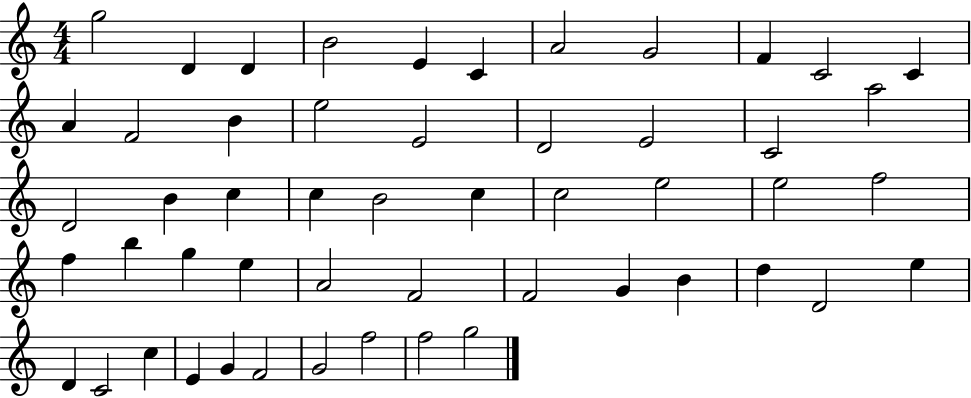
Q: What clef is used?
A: treble